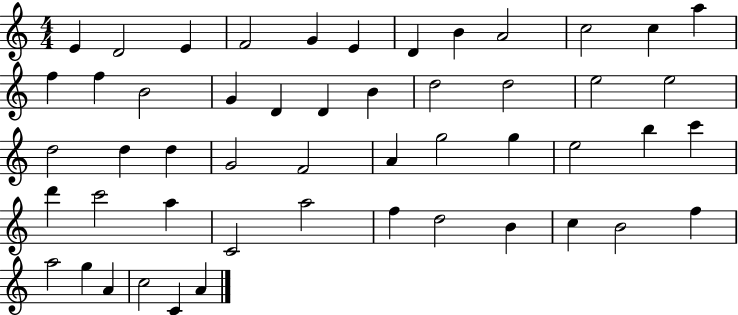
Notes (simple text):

E4/q D4/h E4/q F4/h G4/q E4/q D4/q B4/q A4/h C5/h C5/q A5/q F5/q F5/q B4/h G4/q D4/q D4/q B4/q D5/h D5/h E5/h E5/h D5/h D5/q D5/q G4/h F4/h A4/q G5/h G5/q E5/h B5/q C6/q D6/q C6/h A5/q C4/h A5/h F5/q D5/h B4/q C5/q B4/h F5/q A5/h G5/q A4/q C5/h C4/q A4/q